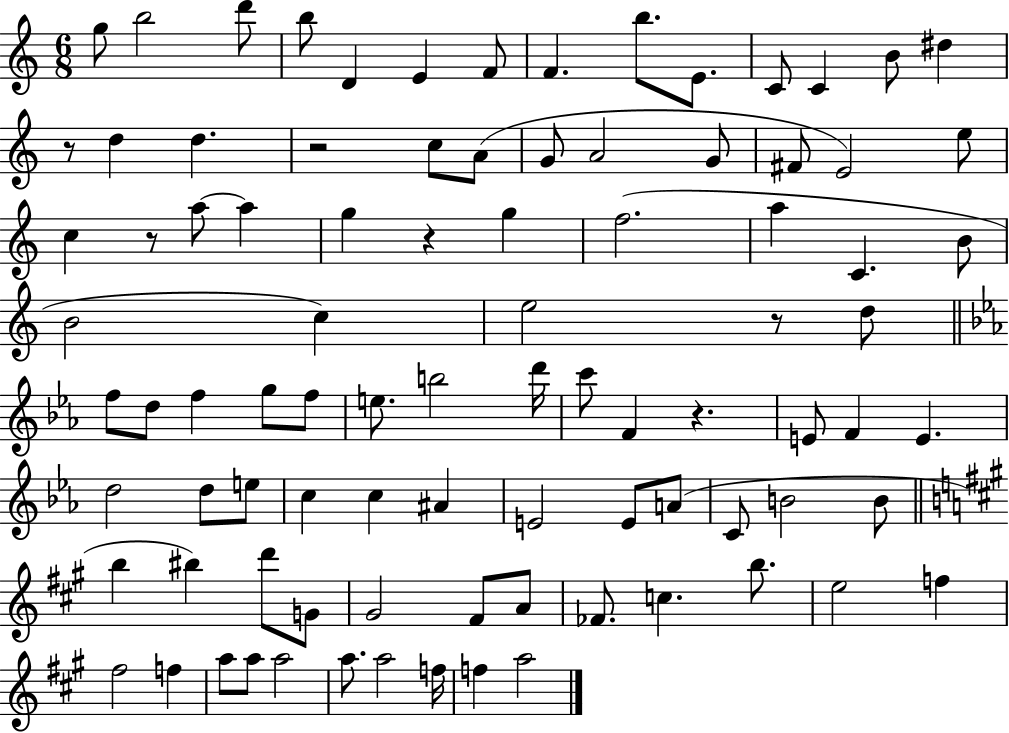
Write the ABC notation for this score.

X:1
T:
M:6/8
L:1/8
K:C
g b4 d' | b D2 E2 F | F3 b3/2 E3/2 | C C2 B ^d2 |
z d2 d3 | z4 c (A | G A4 G | ^F E4) e |
c2 z a- a2 | g2 z2 g2 | (f6 | a2 C3 B |
B4 c2) | e4 z d ||
K:Eb
f d f2 g f | =e3/2 =b4 d'/2 | c' F2 z3 | =E F2 =E3 |
d4 d =e | c2 c2 ^A2 | =E4 =E (=A | C =B4 =B ||
K:A
b2 ^b2) d' =G | G4 F A | _F3/2 =c3 b3/2 | e4 =f2 |
f4 =f2 | a a a4 | a3/2 a4 =f/2 | =f2 a4 |]